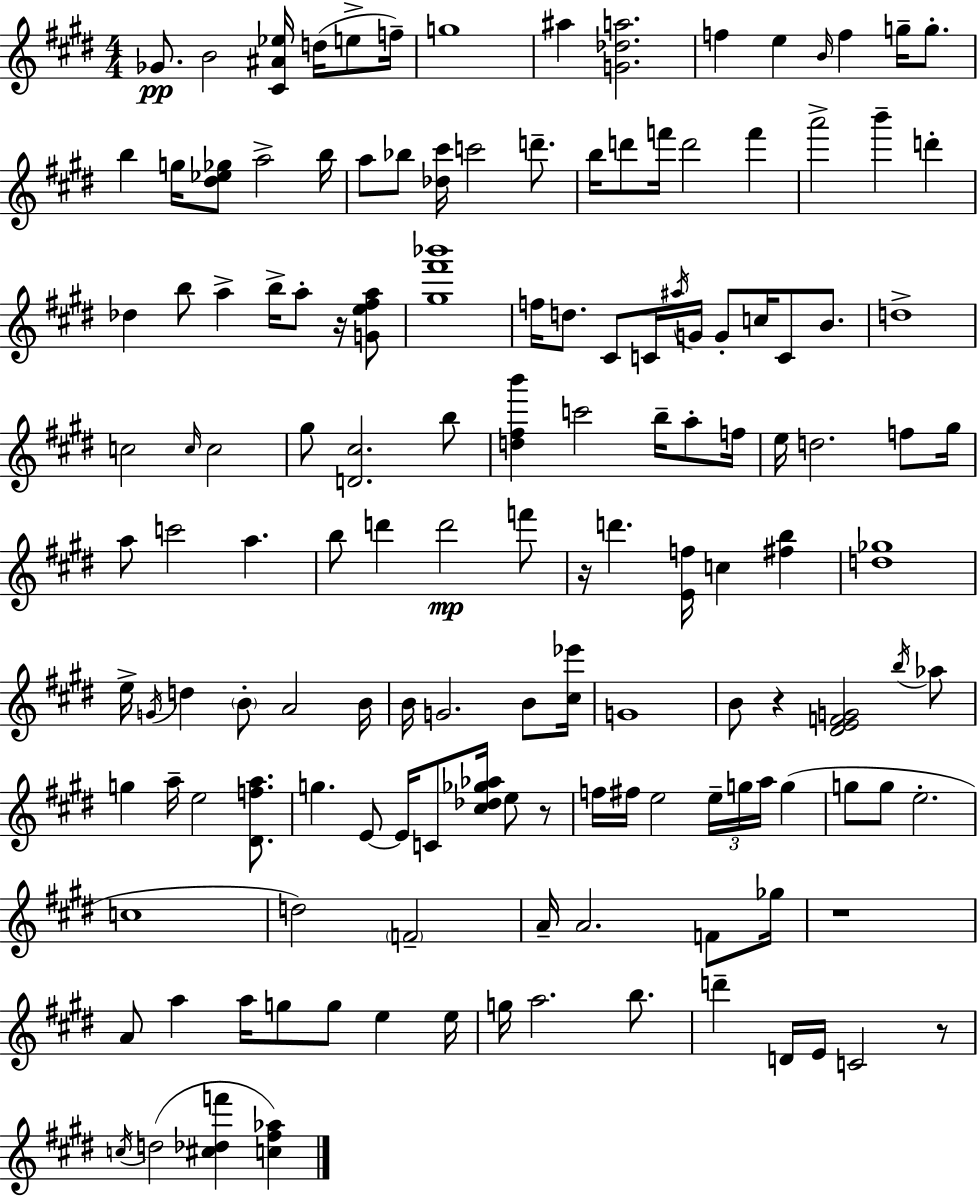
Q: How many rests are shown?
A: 6